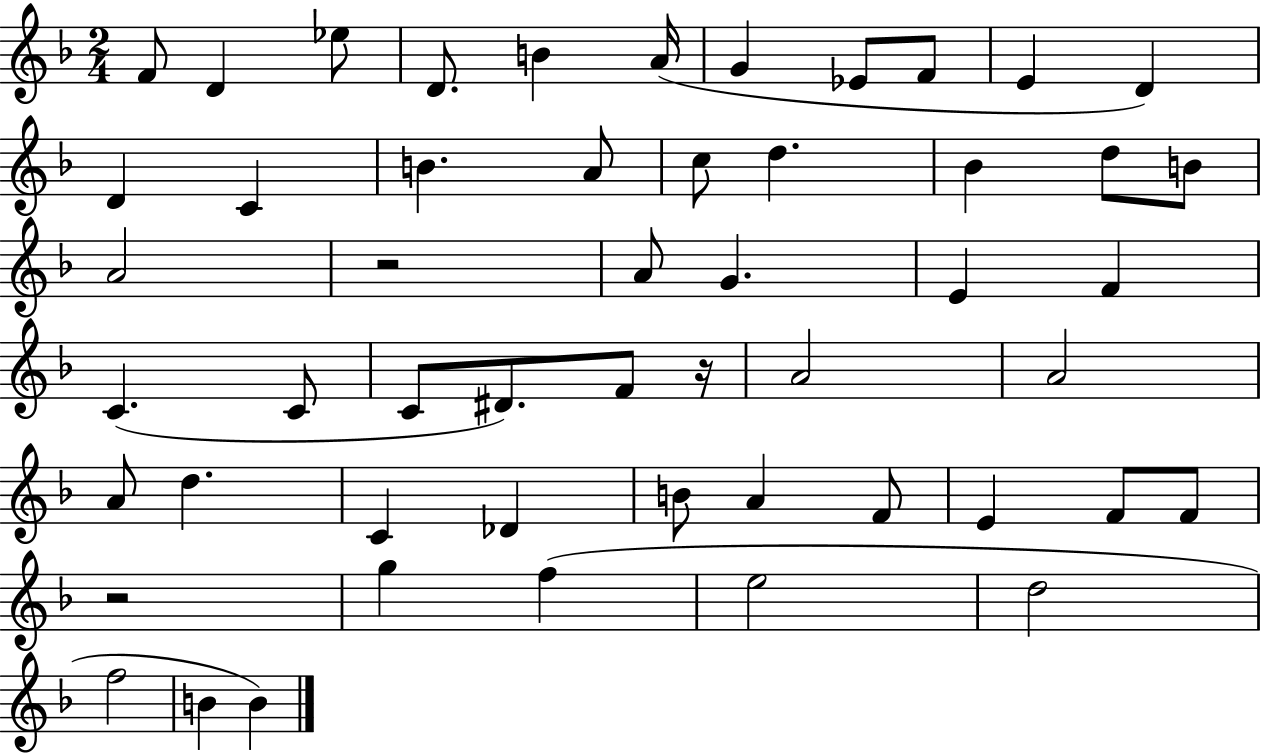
F4/e D4/q Eb5/e D4/e. B4/q A4/s G4/q Eb4/e F4/e E4/q D4/q D4/q C4/q B4/q. A4/e C5/e D5/q. Bb4/q D5/e B4/e A4/h R/h A4/e G4/q. E4/q F4/q C4/q. C4/e C4/e D#4/e. F4/e R/s A4/h A4/h A4/e D5/q. C4/q Db4/q B4/e A4/q F4/e E4/q F4/e F4/e R/h G5/q F5/q E5/h D5/h F5/h B4/q B4/q